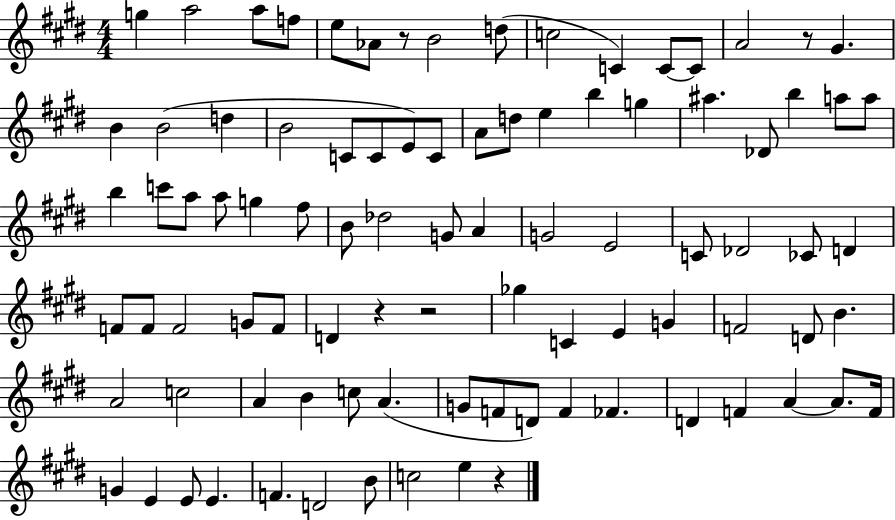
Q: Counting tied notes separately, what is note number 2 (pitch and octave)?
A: A5